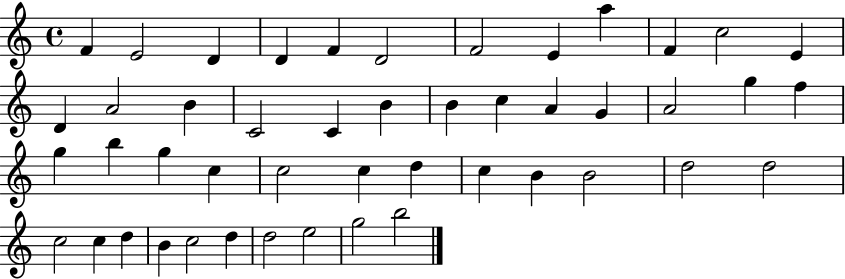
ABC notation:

X:1
T:
M:C
L:1/8
K:C
F2 E4 D2 | D2 F2 D4 | F4 E2 a2 | F2 c4 E2 |
D2 A4 B2 | C4 C2 B2 | B2 c2 A2 G2 | A4 g2 f2 |
g2 b2 g2 c2 | c4 c2 d2 | c2 B2 B4 | d4 d4 |
c4 c2 d2 | B2 c4 d2 | d4 e4 | g4 b4 |]